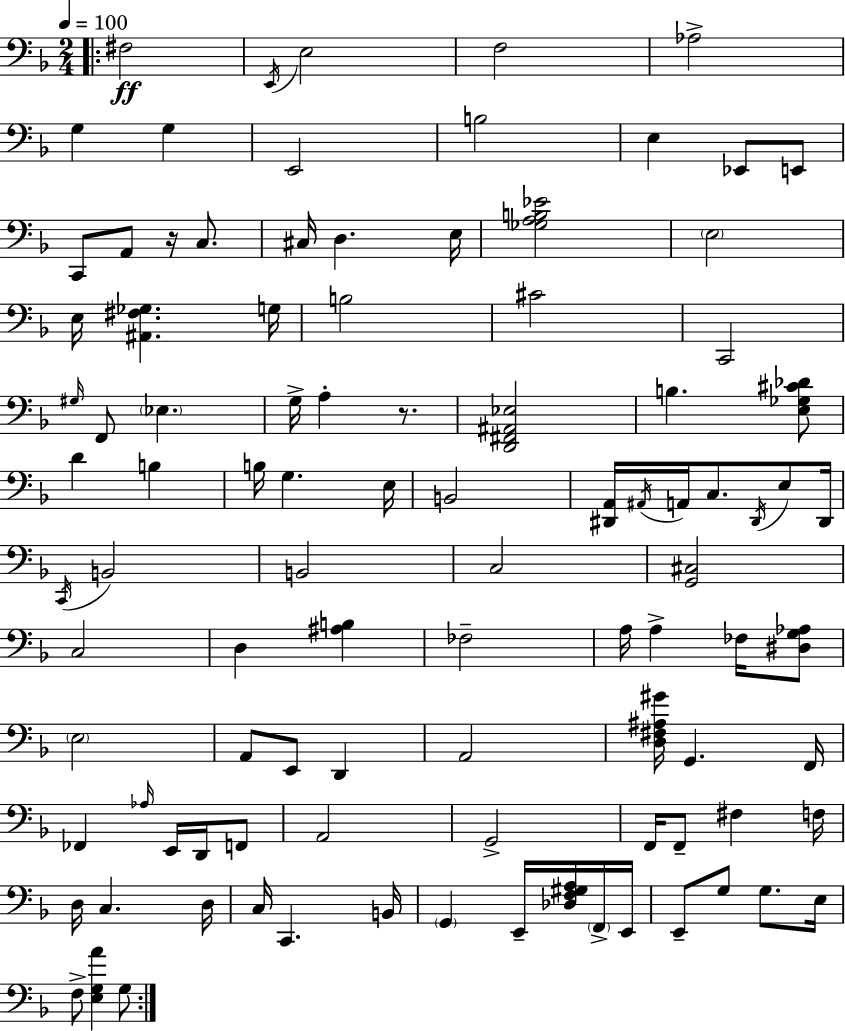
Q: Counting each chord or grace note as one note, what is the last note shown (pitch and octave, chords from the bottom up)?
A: G3